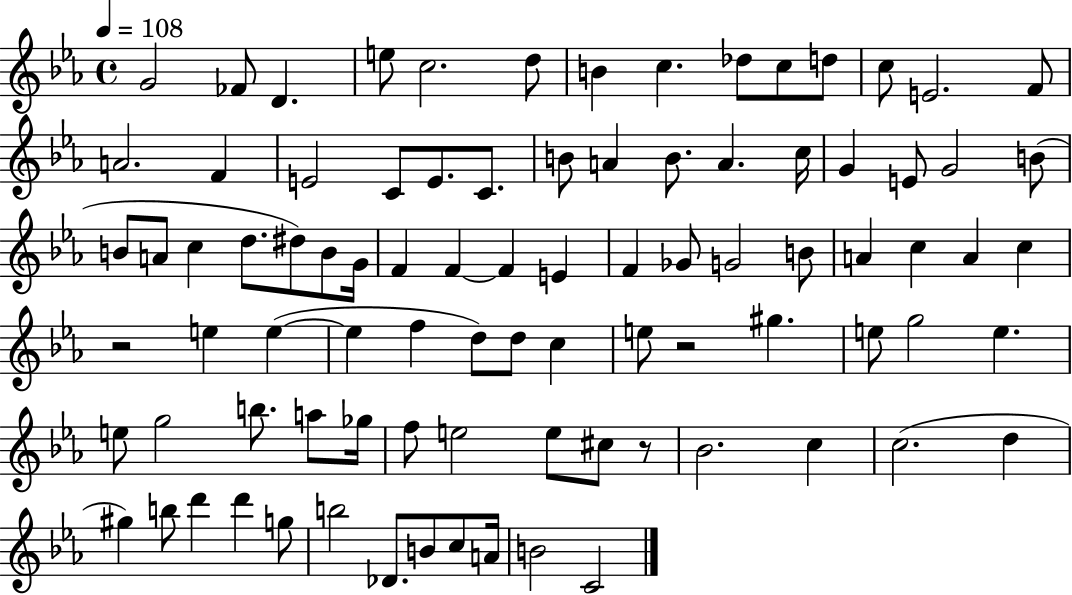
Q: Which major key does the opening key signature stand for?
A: Eb major